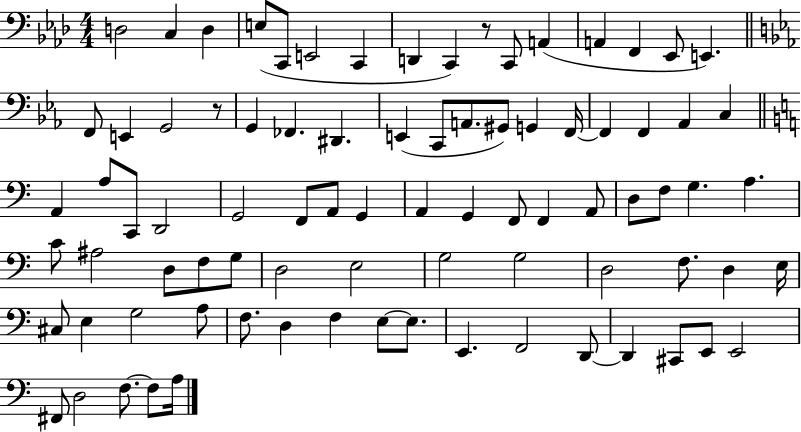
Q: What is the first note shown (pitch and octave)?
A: D3